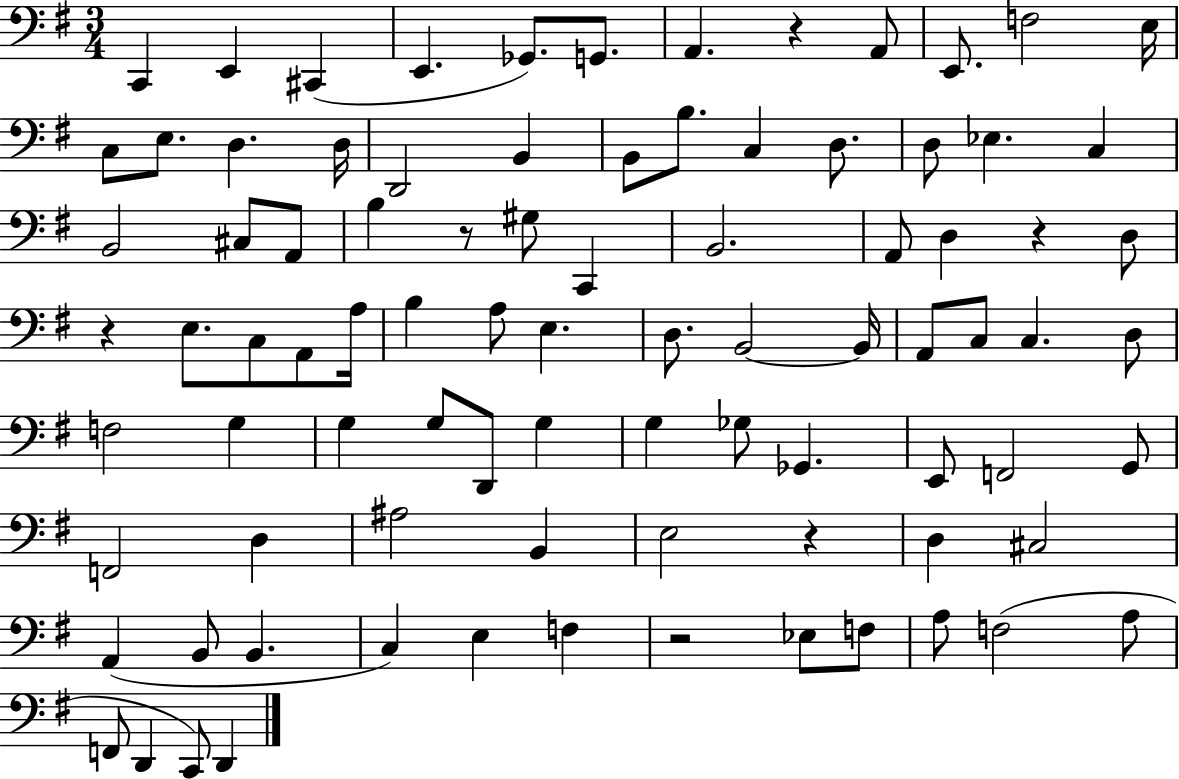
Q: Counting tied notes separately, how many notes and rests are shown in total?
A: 88